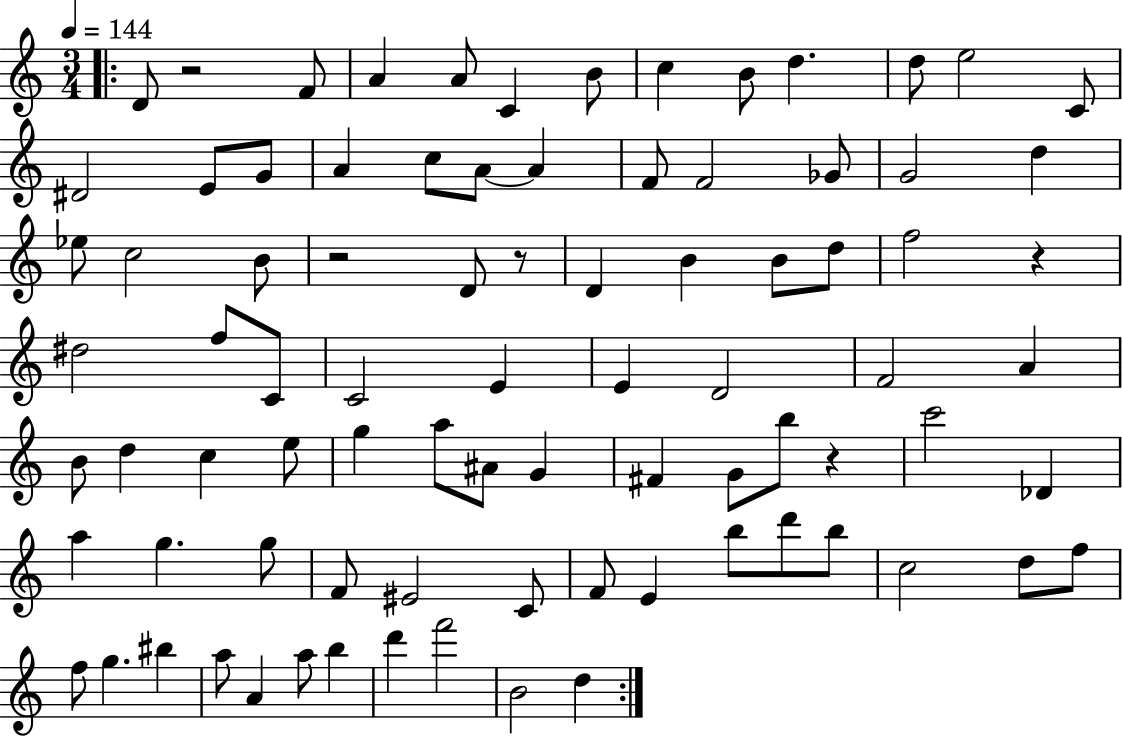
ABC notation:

X:1
T:
M:3/4
L:1/8
Q:1/4=144
K:C
|: D z4 F | A2 A C2 B | c2 B d3 | d e4 C |
^D4 E G | A2 c A- A2 | F F4 _G | G4 d2 |
_e c4 B | z4 D z | D2 B2 B d | f4 z2 |
^d4 f C | C4 E2 | E2 D4 | F4 A2 |
B d2 c2 e | g2 a ^A G2 | ^F2 G b z2 | c'4 _D2 |
a2 g3 g | F ^E4 C | F E2 b d' b | c4 d f |
f g3 ^b2 | a A2 a b2 | d'2 f'4 | B4 d2 :|